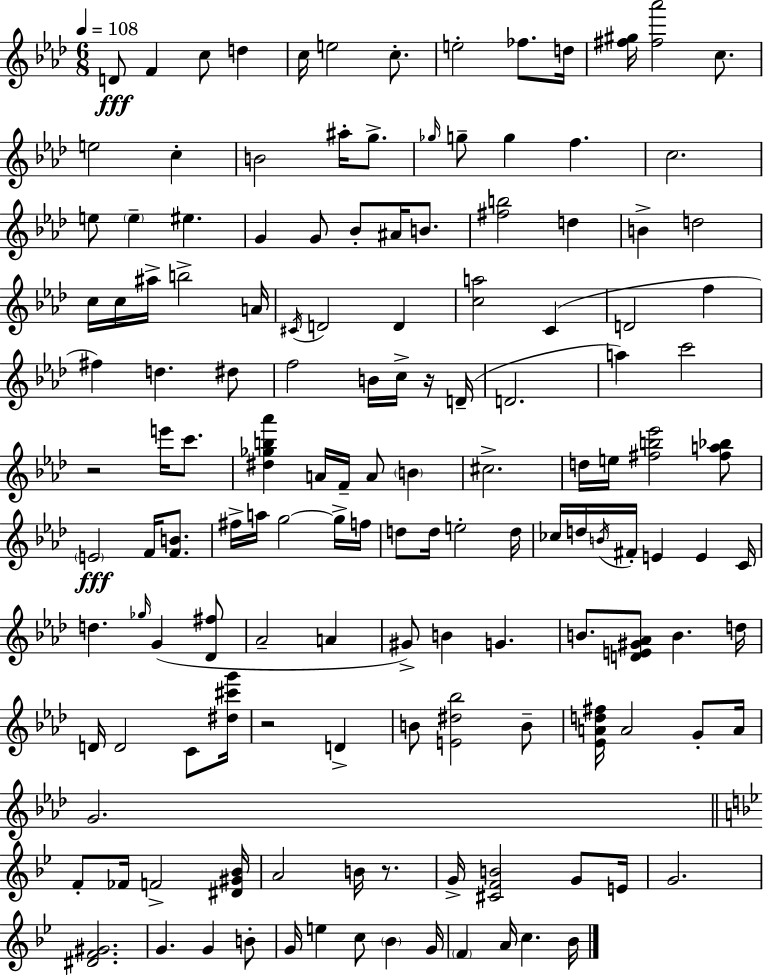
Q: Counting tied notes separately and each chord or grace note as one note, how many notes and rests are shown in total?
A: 142